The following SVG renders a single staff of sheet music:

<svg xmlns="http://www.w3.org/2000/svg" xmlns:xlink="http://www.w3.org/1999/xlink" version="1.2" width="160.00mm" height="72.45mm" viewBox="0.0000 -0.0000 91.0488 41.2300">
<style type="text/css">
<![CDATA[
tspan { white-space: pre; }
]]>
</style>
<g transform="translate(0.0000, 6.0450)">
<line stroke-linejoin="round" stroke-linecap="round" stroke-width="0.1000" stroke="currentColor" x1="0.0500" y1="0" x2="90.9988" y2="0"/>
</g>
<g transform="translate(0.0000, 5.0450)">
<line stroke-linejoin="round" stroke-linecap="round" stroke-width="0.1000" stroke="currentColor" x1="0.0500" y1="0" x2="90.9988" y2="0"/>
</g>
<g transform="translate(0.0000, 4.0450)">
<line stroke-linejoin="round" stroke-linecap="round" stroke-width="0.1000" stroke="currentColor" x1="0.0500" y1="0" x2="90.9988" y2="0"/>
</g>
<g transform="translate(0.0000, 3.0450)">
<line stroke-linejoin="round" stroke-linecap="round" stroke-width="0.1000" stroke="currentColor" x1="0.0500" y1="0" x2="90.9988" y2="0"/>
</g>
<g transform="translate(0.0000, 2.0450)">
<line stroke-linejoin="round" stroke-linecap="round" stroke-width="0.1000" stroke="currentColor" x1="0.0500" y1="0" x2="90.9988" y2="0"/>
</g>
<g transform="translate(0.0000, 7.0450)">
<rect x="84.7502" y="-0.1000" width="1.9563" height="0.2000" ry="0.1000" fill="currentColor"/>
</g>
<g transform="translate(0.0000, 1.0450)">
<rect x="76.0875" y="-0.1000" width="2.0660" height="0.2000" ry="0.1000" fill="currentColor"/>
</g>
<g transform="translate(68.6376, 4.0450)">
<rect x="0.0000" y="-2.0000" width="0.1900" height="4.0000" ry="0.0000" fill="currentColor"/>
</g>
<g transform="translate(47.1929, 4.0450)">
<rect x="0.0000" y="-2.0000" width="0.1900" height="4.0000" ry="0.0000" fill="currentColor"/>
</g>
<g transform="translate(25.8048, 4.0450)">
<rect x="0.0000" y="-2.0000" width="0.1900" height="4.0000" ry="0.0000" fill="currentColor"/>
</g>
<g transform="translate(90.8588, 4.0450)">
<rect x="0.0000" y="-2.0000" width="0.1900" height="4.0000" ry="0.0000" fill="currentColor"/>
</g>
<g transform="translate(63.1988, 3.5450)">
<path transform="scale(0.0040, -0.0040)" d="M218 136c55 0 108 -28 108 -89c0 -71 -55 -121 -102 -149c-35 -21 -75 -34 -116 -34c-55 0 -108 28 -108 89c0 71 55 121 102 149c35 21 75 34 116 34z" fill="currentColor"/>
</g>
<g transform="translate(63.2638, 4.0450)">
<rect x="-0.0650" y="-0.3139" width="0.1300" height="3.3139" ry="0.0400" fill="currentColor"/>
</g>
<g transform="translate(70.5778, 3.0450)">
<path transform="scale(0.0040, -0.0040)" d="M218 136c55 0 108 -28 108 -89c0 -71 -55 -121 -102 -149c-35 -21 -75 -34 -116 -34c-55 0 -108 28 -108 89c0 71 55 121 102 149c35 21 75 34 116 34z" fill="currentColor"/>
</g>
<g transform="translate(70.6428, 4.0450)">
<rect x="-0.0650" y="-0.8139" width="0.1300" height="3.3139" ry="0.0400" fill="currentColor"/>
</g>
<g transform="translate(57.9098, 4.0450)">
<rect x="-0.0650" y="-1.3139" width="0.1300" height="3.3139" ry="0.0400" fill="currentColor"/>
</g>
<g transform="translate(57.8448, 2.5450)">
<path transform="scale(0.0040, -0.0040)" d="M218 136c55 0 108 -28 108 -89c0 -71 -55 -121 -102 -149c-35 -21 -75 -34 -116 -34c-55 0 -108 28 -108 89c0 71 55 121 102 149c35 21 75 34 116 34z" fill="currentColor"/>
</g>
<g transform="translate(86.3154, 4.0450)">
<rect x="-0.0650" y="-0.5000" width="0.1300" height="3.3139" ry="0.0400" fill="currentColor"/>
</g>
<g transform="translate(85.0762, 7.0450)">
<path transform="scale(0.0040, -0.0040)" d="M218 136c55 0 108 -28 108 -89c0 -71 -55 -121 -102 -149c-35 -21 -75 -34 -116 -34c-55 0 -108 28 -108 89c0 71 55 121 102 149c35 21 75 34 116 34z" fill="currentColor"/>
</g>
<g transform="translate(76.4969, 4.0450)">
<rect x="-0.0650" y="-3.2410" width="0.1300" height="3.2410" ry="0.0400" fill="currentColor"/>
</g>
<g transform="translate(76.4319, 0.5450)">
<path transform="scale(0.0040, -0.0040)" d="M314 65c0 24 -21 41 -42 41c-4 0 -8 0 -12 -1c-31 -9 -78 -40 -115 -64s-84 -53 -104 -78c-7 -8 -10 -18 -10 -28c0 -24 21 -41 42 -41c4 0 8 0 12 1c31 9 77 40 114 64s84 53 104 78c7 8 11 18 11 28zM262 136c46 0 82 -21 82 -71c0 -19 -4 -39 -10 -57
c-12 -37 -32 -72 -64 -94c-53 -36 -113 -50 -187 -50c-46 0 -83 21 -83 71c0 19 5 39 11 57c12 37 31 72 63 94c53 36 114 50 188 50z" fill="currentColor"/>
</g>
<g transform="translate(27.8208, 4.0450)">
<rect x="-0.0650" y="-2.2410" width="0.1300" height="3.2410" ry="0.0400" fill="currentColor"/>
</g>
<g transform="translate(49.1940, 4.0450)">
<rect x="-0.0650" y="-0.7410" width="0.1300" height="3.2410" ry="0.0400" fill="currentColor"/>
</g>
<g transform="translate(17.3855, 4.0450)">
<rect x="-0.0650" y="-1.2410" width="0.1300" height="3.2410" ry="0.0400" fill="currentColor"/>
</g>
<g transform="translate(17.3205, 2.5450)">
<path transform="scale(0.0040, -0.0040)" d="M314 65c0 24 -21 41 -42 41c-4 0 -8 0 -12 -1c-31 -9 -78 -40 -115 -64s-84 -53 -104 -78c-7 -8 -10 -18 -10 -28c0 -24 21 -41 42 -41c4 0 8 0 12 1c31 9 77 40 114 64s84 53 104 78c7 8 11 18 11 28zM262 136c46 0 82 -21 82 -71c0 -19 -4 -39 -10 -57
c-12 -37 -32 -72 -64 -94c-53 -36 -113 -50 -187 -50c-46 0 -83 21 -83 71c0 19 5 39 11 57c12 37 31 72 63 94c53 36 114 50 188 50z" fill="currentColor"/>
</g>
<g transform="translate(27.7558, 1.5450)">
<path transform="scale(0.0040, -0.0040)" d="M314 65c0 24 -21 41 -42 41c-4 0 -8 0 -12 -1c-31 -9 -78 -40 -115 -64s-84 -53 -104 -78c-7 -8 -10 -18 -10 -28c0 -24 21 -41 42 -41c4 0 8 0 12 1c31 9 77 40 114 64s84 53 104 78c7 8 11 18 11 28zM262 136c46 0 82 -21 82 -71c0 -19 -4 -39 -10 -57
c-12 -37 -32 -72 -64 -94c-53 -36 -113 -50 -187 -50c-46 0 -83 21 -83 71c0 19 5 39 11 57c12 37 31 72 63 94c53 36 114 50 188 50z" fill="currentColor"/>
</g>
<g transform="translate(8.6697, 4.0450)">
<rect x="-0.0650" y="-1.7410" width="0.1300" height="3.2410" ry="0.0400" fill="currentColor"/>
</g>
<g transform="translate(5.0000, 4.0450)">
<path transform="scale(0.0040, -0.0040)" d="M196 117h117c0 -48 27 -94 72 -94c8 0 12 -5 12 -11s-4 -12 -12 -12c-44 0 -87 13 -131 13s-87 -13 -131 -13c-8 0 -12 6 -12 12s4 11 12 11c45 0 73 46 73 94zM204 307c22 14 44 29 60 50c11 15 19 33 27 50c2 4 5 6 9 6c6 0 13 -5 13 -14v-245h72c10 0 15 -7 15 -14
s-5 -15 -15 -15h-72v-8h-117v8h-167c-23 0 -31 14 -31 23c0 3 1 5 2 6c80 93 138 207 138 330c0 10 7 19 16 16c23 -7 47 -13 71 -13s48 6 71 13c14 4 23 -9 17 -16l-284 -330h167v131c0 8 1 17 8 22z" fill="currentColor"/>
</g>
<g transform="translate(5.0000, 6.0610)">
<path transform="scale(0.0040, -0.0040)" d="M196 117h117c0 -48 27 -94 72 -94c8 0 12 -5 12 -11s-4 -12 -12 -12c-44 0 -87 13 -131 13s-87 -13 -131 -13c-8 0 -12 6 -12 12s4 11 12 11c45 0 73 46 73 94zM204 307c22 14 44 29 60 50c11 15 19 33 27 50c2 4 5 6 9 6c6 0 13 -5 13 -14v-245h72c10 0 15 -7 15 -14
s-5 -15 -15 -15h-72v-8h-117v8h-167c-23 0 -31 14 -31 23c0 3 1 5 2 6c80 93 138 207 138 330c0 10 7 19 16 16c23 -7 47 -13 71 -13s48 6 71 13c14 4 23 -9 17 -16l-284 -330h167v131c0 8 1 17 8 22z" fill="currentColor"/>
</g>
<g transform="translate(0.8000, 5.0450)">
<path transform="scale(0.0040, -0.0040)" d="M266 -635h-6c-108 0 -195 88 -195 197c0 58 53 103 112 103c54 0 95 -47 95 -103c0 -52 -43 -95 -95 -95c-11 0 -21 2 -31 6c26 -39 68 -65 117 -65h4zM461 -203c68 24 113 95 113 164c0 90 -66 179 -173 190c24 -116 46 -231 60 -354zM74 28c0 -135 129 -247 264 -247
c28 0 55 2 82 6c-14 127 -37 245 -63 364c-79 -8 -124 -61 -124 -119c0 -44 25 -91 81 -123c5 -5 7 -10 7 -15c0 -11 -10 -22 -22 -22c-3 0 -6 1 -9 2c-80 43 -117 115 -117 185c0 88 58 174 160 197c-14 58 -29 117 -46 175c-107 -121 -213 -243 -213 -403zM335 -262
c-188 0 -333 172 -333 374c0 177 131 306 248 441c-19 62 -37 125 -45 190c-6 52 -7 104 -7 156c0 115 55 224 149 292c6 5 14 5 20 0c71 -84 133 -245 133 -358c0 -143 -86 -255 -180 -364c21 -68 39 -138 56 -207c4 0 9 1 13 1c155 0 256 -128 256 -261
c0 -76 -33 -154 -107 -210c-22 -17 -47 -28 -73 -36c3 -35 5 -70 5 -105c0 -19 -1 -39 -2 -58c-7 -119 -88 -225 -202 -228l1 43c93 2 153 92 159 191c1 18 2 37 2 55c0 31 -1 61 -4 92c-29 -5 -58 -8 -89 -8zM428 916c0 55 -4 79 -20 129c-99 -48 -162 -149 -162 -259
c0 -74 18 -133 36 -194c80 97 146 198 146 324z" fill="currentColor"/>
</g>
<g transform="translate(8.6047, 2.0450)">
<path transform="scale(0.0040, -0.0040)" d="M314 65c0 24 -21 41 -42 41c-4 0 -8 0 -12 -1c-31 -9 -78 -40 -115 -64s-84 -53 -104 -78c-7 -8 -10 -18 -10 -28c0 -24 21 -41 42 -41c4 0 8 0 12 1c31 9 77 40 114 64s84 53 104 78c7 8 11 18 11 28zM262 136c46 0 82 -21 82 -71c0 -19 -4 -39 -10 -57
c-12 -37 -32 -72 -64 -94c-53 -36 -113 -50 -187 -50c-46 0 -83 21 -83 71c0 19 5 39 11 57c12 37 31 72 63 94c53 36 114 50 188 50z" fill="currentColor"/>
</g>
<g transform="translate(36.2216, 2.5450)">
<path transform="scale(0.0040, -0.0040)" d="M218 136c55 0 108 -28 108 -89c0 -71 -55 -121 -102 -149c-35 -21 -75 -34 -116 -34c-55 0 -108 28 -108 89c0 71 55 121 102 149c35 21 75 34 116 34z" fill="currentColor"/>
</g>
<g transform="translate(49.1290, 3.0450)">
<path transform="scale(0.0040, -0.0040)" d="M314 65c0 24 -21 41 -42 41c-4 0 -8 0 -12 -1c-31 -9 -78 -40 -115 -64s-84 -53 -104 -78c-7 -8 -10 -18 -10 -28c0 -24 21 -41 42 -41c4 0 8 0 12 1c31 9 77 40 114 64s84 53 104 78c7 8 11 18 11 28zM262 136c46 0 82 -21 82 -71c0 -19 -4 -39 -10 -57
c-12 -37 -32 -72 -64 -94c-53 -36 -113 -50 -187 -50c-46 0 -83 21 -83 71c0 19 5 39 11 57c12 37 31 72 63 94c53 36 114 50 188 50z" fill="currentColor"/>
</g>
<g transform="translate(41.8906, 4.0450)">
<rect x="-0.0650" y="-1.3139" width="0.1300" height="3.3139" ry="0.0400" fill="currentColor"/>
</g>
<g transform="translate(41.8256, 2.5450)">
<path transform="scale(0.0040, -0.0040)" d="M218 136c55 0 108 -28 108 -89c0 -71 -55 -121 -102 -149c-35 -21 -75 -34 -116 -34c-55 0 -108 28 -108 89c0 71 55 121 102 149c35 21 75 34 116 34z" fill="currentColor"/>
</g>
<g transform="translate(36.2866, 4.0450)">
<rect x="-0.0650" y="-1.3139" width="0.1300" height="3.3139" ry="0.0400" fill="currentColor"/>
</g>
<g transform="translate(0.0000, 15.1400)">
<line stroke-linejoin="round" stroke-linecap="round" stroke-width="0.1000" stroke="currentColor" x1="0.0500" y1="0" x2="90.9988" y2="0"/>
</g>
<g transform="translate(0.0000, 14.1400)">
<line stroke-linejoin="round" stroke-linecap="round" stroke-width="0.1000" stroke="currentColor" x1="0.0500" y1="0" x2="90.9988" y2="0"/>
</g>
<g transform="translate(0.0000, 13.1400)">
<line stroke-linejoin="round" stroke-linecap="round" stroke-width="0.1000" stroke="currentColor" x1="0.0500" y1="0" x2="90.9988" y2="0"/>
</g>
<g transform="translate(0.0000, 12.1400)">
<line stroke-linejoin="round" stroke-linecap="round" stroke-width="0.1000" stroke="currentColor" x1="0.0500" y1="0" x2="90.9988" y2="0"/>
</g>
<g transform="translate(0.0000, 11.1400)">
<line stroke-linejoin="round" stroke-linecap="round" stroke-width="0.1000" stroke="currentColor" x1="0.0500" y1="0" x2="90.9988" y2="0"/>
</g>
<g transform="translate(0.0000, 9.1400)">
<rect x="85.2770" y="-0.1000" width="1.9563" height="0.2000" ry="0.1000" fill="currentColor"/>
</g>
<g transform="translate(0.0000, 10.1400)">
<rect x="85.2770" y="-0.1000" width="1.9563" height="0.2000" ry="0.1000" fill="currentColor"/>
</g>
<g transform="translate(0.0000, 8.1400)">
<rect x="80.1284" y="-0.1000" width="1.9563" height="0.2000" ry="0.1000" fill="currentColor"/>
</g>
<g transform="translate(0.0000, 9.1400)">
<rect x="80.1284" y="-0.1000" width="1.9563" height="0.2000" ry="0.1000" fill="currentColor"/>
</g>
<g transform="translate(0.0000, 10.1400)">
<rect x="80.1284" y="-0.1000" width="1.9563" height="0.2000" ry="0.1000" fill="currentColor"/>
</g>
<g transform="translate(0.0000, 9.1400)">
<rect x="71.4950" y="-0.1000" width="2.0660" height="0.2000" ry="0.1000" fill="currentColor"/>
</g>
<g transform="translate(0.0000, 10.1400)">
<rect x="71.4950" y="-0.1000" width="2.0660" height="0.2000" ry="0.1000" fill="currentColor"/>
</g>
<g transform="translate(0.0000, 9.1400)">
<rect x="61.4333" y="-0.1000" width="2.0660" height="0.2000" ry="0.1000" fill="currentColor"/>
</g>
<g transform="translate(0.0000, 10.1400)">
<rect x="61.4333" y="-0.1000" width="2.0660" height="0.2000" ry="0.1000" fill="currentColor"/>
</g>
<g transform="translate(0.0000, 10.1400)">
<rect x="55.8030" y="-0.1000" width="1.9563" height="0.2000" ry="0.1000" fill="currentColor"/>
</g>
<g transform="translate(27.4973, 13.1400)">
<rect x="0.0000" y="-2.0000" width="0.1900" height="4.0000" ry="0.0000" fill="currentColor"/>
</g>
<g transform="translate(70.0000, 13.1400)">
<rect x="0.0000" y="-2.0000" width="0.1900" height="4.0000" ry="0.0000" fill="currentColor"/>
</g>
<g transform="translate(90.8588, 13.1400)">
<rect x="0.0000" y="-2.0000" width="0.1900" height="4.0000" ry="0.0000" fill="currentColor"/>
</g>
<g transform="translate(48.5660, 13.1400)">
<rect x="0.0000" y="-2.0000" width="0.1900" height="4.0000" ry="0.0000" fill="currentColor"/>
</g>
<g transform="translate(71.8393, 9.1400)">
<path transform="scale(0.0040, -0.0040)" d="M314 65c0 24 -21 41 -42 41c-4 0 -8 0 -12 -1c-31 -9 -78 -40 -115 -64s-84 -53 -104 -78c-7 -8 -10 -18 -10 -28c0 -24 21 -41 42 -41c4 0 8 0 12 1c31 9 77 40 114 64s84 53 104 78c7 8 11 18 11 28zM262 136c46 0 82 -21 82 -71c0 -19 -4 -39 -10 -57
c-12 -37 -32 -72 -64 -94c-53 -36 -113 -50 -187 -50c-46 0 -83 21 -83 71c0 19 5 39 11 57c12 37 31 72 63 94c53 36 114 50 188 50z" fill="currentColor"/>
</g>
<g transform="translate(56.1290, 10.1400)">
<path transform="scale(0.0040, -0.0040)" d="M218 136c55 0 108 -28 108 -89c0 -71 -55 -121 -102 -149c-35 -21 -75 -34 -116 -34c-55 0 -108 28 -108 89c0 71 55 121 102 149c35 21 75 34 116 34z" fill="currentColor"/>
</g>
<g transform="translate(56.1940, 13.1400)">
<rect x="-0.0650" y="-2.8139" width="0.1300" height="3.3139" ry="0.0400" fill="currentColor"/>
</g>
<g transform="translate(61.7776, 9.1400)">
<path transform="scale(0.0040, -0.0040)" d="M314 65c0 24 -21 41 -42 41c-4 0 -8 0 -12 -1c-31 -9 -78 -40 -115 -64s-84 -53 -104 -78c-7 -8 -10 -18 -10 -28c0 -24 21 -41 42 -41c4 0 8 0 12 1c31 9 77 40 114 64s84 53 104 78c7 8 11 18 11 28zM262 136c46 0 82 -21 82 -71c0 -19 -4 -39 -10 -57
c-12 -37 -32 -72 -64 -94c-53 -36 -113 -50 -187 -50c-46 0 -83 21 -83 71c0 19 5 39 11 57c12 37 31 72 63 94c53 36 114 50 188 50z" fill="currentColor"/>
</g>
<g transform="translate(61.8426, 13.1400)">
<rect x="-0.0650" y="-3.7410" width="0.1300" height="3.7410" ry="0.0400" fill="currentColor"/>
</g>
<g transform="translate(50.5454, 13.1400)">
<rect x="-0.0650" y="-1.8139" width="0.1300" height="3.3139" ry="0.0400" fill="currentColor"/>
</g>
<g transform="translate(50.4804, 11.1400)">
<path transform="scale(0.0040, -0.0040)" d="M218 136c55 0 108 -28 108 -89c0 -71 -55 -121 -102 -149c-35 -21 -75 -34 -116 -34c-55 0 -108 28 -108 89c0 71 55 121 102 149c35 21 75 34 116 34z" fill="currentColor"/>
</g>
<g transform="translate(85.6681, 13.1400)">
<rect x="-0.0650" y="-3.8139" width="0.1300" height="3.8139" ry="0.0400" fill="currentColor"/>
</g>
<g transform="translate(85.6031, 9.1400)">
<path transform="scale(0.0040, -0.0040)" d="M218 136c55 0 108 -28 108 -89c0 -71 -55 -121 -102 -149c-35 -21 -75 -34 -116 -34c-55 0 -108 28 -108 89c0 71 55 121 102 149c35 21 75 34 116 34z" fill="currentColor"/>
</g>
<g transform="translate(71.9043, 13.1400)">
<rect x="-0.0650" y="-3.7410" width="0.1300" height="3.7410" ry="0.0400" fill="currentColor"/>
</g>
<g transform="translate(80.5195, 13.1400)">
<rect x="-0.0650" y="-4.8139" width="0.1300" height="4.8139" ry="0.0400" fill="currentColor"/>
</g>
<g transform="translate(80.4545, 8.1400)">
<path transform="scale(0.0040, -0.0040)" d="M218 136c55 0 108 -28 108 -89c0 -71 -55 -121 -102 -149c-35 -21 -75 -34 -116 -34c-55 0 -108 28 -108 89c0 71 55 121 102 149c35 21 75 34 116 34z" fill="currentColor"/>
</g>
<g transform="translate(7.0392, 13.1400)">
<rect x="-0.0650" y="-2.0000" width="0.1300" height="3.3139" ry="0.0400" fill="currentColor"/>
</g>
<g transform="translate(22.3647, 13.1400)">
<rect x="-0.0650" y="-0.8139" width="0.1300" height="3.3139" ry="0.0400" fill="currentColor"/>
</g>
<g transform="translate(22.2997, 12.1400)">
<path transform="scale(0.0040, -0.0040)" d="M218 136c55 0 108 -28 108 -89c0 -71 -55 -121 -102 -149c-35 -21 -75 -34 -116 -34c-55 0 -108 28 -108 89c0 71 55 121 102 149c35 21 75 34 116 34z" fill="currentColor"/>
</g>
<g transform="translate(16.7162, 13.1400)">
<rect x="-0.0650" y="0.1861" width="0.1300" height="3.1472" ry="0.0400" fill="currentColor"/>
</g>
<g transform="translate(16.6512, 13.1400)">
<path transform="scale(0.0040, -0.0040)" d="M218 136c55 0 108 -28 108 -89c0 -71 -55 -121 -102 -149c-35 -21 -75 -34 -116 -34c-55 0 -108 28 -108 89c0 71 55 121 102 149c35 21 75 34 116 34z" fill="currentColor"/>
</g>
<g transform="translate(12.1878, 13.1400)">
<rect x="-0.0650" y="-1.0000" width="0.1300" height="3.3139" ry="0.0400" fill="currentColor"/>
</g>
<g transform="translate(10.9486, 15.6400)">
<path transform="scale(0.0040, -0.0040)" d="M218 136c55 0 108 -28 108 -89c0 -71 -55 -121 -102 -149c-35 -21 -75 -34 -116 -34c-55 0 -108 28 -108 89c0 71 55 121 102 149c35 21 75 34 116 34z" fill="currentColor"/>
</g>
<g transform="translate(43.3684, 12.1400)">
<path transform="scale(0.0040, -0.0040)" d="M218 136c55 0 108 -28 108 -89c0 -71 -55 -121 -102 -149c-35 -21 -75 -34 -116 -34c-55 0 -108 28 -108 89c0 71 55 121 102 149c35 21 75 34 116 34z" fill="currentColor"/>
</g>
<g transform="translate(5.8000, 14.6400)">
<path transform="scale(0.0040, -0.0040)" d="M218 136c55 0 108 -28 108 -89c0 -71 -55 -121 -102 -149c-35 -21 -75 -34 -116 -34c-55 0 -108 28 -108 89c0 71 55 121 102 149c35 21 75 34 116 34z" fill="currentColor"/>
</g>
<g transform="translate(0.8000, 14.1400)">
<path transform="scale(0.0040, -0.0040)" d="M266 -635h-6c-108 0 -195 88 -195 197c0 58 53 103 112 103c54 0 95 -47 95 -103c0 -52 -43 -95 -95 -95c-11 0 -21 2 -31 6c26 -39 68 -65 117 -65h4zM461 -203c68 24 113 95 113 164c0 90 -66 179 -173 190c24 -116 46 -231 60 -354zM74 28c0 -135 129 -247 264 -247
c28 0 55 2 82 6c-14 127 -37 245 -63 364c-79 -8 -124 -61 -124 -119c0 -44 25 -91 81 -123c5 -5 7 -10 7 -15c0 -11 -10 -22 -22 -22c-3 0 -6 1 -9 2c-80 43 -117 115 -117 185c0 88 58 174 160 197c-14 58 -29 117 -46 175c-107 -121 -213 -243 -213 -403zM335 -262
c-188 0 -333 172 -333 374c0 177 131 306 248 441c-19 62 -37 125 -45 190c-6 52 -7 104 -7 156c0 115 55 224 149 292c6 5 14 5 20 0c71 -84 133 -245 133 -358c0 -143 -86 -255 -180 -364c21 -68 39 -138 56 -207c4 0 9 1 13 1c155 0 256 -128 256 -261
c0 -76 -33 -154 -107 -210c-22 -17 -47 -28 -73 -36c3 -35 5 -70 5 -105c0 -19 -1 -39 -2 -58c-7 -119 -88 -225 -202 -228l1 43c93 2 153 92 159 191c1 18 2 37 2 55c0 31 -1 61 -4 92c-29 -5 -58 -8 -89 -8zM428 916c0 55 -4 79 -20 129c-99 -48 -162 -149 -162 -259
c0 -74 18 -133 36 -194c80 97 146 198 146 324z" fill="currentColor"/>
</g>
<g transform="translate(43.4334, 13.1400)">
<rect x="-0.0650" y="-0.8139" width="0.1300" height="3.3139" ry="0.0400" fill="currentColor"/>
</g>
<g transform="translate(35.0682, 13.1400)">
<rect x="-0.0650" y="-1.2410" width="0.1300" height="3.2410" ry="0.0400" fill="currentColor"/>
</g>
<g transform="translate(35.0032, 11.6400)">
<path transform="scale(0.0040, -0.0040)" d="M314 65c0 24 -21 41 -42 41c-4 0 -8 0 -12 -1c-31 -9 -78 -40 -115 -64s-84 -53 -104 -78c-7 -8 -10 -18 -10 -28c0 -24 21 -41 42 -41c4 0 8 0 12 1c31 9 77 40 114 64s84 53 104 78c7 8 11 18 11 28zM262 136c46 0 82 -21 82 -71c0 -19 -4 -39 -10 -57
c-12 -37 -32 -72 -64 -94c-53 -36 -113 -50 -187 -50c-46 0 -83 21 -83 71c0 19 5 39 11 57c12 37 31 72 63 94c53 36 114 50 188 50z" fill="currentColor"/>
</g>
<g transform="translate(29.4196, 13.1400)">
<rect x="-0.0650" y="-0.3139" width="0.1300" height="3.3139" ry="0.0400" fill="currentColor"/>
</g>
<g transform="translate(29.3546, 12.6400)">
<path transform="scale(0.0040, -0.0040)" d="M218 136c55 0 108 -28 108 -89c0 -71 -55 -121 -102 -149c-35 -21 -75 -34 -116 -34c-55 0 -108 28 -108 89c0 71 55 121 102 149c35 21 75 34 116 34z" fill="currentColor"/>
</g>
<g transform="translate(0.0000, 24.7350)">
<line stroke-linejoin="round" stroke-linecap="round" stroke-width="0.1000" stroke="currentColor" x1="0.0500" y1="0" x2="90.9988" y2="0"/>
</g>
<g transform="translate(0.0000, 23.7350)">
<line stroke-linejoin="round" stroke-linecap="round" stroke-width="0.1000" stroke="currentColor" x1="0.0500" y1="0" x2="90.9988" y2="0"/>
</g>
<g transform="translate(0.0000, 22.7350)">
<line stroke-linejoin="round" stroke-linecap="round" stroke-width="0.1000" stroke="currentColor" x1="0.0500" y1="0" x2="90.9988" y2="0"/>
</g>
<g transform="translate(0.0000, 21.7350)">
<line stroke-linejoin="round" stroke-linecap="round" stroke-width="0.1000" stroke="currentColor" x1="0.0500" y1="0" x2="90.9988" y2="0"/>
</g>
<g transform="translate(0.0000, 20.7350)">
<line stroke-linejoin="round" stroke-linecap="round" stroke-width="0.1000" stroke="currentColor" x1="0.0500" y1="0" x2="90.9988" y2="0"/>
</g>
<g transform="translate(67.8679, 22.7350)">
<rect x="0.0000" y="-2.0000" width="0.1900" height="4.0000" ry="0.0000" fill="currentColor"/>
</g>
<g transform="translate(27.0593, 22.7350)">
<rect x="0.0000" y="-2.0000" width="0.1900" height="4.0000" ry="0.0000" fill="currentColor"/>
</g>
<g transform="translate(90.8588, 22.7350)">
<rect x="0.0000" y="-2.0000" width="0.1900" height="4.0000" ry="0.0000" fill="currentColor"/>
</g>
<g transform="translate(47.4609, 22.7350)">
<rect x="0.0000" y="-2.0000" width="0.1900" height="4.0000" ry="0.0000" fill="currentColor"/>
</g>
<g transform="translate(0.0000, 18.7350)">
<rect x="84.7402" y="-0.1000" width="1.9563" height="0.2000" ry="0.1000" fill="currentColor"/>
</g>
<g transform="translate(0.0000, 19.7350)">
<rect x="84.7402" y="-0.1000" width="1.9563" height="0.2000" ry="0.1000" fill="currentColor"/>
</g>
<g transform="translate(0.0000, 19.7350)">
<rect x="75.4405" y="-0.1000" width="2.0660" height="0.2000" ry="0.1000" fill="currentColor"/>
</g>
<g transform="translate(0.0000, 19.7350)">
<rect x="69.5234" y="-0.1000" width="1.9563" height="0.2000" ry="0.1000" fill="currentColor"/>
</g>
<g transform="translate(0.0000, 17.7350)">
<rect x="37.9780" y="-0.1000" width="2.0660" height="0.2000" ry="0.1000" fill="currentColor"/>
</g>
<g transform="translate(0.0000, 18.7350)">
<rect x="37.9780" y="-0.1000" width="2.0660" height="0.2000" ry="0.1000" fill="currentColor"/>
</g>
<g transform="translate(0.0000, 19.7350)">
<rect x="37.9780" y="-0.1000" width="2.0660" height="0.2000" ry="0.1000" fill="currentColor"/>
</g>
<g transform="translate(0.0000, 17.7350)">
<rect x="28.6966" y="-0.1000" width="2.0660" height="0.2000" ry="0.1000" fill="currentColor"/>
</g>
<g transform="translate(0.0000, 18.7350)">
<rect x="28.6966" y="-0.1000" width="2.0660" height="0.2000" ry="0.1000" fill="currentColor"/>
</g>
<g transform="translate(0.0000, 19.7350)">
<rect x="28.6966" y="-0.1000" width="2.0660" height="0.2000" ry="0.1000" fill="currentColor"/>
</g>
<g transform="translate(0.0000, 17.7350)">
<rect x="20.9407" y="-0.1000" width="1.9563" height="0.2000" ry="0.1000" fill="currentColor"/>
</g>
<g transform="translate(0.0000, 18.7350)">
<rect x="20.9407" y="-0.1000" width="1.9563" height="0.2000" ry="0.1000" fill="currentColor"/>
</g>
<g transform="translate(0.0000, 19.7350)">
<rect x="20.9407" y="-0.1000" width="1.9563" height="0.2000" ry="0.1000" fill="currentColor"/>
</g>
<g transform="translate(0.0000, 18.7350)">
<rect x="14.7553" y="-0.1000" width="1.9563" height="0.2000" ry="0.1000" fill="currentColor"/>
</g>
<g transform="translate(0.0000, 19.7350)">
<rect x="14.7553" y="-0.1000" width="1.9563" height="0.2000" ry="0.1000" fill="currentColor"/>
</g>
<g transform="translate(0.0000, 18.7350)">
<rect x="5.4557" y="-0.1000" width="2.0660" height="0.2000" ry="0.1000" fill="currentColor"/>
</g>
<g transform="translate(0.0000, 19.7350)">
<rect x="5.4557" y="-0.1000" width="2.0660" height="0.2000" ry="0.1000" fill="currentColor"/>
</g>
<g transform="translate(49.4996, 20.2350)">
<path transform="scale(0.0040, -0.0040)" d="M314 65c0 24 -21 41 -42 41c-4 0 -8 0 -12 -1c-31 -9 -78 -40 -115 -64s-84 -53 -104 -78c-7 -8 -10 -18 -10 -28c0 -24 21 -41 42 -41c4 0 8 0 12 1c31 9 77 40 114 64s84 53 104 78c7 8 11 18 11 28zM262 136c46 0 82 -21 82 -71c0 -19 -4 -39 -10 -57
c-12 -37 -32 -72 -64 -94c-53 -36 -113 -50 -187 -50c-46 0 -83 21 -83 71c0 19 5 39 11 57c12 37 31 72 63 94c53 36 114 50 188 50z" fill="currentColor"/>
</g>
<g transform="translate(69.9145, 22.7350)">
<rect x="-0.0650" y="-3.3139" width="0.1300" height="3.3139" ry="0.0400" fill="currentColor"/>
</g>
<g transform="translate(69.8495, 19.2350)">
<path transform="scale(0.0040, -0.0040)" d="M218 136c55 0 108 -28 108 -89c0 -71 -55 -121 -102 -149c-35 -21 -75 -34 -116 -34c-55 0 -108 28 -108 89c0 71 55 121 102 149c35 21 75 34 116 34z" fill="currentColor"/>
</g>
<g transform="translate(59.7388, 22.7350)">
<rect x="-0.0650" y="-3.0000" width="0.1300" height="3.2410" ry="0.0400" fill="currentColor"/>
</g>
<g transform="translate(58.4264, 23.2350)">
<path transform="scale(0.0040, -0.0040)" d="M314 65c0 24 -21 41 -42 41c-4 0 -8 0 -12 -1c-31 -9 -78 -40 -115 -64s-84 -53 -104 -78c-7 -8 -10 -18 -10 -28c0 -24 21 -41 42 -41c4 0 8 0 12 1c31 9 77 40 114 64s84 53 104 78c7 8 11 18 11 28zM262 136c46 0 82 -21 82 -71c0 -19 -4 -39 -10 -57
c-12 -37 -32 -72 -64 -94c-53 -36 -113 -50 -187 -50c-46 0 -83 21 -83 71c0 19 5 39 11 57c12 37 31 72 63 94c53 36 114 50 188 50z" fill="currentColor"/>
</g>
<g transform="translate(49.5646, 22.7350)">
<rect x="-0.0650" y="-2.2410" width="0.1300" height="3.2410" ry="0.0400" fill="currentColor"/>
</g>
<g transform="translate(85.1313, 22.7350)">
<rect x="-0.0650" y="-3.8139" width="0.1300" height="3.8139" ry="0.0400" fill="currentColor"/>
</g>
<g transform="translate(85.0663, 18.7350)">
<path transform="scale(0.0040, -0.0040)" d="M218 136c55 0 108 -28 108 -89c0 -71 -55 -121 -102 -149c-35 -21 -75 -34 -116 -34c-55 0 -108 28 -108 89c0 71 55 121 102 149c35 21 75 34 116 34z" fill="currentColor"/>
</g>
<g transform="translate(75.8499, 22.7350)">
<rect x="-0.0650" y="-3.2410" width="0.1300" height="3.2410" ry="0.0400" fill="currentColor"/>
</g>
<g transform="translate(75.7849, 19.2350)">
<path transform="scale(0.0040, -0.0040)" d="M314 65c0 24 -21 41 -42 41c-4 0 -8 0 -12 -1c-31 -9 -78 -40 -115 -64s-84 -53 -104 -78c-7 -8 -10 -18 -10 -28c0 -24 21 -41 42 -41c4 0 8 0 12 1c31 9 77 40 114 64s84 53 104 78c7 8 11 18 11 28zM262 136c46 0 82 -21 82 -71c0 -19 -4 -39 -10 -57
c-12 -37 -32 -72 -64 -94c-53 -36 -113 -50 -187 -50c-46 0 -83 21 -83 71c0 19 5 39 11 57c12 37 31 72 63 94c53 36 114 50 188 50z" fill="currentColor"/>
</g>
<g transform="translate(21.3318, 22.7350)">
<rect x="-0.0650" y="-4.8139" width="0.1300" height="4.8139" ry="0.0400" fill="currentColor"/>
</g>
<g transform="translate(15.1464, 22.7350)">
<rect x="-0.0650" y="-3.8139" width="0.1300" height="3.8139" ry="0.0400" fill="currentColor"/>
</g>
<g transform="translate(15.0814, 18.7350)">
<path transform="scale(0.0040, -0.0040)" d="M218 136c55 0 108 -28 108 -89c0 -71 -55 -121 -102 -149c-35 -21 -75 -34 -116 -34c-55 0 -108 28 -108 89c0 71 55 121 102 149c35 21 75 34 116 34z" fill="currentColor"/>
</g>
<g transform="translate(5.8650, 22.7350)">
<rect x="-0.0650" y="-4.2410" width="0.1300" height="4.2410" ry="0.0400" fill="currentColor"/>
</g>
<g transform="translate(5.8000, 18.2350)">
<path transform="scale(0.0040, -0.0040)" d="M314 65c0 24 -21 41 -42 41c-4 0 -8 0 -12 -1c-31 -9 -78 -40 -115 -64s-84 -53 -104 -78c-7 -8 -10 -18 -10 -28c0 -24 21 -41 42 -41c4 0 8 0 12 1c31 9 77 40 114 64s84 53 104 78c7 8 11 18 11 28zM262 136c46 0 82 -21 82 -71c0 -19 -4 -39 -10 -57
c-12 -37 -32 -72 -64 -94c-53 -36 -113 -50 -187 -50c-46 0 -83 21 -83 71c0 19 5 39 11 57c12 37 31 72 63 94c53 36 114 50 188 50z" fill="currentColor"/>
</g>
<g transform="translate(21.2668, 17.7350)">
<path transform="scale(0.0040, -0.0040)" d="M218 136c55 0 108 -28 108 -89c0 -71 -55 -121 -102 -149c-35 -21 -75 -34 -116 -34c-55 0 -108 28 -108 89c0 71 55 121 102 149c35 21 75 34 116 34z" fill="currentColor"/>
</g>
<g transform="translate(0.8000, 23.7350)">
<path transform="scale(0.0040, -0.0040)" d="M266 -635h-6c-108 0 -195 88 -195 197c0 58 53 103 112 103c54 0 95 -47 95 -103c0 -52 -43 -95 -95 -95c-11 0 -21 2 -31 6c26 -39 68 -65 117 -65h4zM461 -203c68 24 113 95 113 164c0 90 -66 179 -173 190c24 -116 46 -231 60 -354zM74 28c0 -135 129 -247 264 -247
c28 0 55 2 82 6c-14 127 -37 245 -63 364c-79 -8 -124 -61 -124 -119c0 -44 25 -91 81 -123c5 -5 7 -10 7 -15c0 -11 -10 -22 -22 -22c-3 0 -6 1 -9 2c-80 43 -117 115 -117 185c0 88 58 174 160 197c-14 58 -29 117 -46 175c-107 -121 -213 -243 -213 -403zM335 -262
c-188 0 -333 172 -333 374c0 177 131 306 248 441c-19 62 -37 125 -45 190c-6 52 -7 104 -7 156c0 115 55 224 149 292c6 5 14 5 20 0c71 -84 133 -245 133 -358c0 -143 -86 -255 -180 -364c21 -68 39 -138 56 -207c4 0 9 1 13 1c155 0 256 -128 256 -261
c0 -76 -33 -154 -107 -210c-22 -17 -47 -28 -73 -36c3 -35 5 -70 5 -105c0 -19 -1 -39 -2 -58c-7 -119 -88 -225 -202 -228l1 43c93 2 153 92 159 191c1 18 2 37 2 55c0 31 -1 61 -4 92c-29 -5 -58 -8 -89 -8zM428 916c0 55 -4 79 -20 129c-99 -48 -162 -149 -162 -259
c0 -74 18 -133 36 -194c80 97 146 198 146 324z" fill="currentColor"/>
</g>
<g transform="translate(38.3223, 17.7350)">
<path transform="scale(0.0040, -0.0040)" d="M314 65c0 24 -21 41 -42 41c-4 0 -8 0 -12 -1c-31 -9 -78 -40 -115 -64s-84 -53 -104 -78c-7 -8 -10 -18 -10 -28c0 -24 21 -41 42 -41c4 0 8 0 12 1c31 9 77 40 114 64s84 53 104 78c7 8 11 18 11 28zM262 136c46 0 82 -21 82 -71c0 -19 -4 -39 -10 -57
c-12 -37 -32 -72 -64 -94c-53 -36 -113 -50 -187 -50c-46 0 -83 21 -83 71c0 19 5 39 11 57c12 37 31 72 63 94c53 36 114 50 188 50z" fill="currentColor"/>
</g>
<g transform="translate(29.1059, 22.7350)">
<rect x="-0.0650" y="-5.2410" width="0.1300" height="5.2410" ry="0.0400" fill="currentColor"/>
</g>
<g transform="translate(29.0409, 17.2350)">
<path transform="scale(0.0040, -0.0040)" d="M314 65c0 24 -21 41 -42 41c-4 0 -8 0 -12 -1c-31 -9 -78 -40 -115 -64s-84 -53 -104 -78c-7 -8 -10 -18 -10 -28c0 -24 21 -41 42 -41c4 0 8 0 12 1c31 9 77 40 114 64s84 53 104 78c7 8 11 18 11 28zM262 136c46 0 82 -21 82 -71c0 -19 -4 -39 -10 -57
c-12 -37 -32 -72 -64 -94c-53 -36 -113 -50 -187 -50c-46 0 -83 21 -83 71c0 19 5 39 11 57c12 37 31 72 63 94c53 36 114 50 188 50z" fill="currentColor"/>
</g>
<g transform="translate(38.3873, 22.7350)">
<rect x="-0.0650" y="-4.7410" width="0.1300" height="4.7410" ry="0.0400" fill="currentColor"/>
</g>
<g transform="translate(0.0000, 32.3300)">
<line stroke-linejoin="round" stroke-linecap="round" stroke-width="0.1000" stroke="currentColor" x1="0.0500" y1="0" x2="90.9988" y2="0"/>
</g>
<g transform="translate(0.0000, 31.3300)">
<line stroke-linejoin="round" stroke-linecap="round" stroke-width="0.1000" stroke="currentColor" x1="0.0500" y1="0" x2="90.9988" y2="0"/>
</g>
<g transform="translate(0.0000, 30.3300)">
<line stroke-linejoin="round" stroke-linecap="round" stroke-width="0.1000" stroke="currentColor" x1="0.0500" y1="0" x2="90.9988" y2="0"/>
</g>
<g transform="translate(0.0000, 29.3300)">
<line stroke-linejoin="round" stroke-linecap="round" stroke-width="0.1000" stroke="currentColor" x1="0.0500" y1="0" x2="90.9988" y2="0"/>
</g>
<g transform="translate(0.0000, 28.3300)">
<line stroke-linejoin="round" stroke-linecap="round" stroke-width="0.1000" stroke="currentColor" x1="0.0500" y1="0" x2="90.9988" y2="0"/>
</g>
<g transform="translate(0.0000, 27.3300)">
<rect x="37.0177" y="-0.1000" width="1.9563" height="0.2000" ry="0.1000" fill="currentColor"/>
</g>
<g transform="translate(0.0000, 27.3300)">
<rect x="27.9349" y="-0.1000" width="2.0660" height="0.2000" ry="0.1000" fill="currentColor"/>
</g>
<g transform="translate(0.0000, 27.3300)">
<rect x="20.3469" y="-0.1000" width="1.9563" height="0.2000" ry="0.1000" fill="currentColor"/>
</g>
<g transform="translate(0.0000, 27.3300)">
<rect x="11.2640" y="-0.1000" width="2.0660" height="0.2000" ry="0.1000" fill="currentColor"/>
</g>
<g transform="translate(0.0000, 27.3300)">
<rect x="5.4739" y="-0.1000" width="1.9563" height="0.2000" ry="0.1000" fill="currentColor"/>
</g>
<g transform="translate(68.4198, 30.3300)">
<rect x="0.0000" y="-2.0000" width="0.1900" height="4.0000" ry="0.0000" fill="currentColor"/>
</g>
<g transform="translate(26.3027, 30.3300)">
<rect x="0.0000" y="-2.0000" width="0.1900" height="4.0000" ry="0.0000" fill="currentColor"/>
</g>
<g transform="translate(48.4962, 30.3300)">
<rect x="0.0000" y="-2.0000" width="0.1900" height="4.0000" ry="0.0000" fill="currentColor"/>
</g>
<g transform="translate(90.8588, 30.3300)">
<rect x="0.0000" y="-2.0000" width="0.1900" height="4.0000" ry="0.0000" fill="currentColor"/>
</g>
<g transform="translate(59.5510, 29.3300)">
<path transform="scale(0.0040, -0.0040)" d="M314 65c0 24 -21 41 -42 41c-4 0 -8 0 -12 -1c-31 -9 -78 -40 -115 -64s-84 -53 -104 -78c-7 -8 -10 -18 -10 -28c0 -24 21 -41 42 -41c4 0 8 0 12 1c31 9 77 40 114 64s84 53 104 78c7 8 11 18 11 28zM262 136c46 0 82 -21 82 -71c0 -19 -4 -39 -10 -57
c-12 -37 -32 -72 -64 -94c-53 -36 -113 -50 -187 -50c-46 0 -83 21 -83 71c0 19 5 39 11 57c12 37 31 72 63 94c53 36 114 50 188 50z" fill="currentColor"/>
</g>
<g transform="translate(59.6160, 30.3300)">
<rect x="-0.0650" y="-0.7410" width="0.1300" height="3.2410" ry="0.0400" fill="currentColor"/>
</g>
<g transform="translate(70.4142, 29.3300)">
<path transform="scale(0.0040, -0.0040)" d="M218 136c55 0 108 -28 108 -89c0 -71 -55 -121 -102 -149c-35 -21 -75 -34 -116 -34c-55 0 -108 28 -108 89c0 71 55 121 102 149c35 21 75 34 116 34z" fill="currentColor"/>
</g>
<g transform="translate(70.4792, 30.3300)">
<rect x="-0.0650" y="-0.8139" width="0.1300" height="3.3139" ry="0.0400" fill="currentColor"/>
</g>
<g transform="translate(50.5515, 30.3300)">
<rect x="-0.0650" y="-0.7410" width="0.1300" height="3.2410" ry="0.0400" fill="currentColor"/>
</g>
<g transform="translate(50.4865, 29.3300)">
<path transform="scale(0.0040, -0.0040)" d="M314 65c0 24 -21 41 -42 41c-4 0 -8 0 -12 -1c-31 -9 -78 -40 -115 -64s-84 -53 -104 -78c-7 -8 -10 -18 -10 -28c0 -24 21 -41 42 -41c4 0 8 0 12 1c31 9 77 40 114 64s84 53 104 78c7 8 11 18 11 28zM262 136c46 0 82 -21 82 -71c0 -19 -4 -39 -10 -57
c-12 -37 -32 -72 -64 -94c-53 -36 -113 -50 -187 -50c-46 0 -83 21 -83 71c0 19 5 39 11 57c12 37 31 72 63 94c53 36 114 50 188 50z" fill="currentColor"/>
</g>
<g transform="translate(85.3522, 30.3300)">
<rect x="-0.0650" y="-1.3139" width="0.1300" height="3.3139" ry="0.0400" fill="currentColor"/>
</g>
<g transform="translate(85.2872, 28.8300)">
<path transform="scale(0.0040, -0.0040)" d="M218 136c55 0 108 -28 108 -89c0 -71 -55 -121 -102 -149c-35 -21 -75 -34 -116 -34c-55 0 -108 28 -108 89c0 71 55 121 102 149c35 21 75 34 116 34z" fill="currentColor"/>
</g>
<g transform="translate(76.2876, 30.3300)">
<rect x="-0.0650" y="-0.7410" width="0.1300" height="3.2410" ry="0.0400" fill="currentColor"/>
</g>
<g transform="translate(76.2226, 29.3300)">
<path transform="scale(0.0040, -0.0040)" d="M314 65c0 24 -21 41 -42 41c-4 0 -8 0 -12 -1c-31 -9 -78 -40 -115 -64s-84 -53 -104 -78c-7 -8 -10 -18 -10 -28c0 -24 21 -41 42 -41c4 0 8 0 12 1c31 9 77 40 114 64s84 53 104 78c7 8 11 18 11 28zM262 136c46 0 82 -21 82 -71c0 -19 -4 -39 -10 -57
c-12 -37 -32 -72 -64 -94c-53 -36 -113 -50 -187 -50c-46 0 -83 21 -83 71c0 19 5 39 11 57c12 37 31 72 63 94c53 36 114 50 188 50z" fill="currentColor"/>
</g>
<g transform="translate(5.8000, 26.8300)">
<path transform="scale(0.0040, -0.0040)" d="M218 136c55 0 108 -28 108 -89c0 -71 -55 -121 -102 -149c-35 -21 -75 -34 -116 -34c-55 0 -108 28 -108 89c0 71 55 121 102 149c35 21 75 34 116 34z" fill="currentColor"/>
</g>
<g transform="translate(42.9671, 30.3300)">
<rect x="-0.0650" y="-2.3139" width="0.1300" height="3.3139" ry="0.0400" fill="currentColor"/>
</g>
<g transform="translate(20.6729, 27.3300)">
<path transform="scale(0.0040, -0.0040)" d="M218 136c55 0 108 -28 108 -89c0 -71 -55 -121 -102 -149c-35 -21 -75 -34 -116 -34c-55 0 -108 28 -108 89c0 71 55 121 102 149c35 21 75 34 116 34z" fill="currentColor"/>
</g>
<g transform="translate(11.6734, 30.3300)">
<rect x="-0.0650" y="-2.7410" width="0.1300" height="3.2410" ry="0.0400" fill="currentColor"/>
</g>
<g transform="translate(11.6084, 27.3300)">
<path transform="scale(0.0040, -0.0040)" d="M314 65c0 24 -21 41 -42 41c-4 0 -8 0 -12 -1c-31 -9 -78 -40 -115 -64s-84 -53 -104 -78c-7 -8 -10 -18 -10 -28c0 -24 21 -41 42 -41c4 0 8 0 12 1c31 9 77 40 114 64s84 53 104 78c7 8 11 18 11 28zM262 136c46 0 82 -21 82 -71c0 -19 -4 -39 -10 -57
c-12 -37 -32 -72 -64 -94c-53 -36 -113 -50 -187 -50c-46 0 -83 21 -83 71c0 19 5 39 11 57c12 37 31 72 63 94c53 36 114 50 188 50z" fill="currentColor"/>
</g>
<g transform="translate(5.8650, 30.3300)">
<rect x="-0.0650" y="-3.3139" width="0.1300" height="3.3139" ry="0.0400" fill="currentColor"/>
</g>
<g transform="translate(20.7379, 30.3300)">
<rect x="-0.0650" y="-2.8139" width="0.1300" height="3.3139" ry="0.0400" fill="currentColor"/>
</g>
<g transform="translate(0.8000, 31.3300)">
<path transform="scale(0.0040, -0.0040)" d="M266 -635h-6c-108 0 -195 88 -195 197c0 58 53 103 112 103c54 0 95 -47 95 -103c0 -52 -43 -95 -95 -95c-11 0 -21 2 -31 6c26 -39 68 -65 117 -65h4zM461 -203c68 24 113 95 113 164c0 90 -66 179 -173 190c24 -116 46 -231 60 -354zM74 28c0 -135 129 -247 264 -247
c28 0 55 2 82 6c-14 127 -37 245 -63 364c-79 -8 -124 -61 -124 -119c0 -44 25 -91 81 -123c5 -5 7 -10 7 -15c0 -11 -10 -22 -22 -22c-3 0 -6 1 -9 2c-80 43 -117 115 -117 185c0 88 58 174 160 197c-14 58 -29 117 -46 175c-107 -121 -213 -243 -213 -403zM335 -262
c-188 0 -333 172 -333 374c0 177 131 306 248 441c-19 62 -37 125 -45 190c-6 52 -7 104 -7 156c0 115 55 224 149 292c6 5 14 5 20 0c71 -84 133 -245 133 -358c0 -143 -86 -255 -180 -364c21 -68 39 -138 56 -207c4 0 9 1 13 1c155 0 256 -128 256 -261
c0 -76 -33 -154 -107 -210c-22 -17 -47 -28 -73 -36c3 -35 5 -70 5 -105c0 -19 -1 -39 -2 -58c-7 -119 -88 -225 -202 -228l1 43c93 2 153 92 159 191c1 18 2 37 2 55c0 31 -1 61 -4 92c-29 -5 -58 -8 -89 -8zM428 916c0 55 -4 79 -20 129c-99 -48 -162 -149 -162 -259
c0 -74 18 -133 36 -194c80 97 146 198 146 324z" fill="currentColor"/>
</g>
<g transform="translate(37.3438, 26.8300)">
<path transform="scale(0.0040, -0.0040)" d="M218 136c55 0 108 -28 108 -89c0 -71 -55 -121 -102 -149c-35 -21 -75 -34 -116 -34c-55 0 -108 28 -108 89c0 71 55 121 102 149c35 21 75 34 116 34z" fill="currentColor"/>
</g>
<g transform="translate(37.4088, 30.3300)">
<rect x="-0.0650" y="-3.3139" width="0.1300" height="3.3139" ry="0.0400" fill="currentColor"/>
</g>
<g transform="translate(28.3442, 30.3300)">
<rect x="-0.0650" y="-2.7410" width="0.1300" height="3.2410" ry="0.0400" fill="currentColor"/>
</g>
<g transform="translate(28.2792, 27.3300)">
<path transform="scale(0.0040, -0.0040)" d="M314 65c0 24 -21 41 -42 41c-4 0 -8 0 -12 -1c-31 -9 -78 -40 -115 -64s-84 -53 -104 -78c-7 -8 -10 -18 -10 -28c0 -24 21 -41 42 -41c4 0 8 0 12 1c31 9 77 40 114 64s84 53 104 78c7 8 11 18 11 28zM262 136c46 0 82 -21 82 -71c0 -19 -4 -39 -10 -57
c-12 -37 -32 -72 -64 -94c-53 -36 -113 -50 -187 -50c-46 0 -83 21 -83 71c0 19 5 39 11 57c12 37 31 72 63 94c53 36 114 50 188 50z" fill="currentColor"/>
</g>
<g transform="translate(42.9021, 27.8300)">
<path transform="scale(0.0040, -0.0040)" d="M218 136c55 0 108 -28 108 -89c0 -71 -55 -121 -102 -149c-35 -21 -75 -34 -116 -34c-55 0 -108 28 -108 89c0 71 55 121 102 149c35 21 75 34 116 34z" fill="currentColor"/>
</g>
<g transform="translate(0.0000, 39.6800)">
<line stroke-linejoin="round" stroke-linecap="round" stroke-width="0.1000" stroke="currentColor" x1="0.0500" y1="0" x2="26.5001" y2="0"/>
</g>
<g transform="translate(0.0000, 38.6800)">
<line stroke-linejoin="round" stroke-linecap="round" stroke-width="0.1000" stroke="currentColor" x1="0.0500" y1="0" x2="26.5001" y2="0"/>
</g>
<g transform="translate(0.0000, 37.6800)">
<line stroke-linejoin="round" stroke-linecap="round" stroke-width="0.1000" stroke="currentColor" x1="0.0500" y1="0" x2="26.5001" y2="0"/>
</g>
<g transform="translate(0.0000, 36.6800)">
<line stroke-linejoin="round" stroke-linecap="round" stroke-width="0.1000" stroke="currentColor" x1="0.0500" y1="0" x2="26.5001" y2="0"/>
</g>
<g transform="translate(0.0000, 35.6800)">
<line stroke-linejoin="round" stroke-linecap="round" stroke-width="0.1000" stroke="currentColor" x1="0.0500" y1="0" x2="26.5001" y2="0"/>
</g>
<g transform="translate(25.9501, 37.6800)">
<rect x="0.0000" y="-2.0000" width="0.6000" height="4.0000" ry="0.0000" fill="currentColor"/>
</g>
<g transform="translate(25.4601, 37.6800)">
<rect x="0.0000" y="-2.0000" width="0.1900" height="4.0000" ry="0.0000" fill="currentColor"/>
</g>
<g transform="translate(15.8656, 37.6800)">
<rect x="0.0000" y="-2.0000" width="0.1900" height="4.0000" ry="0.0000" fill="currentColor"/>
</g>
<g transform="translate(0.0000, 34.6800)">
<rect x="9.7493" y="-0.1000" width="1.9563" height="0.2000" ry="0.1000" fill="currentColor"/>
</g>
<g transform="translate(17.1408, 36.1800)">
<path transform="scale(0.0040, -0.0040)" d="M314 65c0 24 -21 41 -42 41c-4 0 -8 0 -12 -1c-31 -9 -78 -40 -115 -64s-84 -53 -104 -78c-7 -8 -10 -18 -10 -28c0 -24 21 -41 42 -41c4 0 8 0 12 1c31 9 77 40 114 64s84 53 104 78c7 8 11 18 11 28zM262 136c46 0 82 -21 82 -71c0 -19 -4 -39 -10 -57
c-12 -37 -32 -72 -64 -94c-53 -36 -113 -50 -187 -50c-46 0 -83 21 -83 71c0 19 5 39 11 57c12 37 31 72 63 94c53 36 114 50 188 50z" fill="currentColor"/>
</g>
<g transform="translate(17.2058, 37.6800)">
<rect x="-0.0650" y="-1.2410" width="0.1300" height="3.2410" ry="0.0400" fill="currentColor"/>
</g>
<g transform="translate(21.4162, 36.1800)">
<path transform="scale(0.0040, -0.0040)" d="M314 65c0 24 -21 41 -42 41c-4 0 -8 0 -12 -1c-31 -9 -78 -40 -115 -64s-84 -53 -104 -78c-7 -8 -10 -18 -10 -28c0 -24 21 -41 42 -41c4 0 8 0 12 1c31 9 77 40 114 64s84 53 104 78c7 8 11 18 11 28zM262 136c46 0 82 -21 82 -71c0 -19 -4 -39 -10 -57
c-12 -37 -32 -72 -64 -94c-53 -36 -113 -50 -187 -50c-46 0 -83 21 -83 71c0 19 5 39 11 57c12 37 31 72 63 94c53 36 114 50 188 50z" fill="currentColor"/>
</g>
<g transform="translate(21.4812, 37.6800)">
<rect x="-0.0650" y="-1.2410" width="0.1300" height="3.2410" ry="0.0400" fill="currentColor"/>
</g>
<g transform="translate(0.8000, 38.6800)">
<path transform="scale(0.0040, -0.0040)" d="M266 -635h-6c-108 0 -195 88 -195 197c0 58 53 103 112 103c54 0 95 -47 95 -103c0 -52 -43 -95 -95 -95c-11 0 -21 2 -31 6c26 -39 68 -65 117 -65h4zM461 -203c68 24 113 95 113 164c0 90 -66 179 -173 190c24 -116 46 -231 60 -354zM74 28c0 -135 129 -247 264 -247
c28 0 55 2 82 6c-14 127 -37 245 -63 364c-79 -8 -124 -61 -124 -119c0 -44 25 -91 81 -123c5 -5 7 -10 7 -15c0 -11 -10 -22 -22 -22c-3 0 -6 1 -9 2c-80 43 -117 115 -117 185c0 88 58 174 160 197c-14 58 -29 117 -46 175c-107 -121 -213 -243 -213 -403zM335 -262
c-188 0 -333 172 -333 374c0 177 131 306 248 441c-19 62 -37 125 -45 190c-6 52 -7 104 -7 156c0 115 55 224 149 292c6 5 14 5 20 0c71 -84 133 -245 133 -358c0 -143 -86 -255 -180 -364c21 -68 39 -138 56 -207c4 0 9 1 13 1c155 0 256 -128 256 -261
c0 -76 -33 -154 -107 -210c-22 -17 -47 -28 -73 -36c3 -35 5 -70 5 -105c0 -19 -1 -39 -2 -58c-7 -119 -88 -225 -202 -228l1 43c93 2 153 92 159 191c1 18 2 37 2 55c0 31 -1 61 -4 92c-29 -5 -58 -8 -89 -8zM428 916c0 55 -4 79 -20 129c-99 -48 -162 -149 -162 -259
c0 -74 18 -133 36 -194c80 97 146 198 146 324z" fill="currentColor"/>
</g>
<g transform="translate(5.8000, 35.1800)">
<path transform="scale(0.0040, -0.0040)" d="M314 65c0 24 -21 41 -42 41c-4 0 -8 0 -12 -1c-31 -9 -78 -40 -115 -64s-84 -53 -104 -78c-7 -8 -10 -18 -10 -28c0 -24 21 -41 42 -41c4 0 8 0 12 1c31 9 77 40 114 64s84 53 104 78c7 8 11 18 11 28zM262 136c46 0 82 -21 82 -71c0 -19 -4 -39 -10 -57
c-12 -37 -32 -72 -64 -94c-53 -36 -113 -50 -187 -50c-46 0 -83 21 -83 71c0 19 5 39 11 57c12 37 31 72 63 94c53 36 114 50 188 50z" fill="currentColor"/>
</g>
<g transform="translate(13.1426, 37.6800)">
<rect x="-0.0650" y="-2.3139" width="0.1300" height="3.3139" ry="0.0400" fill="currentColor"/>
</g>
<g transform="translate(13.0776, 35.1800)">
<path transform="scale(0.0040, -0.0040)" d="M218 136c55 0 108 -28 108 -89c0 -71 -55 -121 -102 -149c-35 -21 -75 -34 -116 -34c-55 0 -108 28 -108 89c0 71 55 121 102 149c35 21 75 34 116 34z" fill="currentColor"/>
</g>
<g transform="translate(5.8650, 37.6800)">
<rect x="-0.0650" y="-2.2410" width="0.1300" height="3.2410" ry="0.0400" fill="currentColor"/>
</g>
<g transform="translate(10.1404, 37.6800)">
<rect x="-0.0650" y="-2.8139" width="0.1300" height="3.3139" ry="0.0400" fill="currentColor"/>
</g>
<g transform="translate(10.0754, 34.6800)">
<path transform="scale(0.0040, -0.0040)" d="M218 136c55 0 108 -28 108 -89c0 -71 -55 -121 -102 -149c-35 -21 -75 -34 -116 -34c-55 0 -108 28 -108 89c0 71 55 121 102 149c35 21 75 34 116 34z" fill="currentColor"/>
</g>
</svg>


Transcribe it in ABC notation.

X:1
T:
M:4/4
L:1/8
K:C
f4 e4 | g4 e2 e2 | d4 e2 c2 | d2 b4 C2 |
F2 D2 B2 d2 | c2 e4 d2 | f2 a2 c'4 | c'4 e'2 c'2 |
d'4 c'2 e'2 | f'4 e'4 | g4 A4 | b2 b4 c'2 |
b2 a4 a2 | a4 b2 g2 | d4 d4 | d2 d4 e2 |
g4 a2 g2 | e4 e4 |]